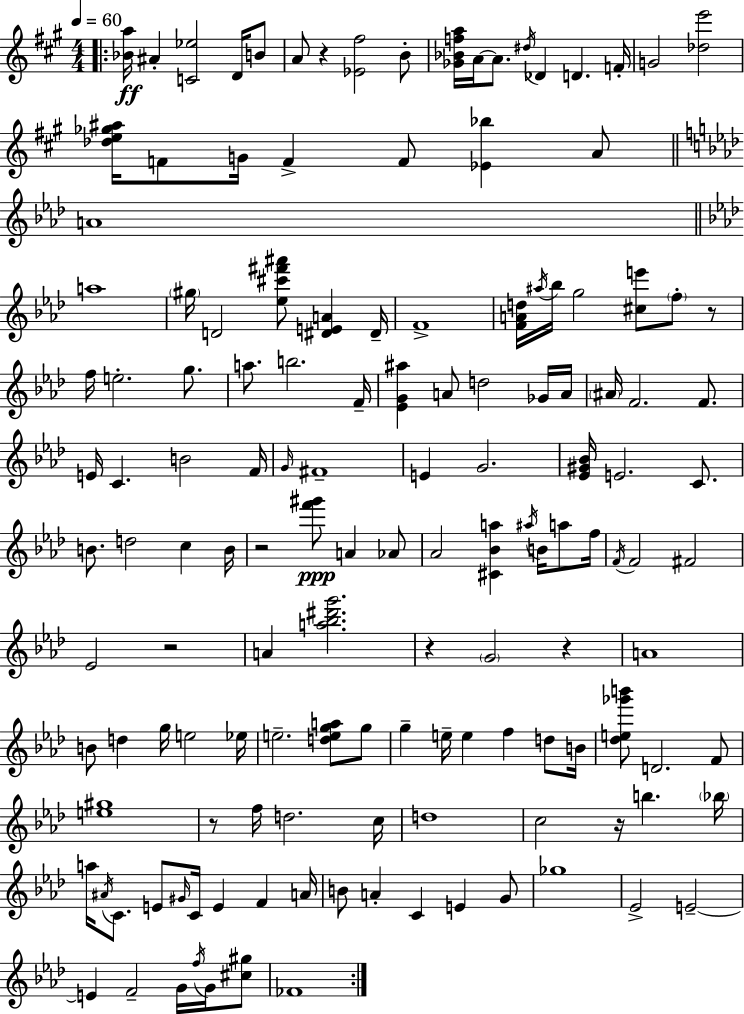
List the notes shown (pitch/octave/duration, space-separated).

[Bb4,A5]/s A#4/q [C4,Eb5]/h D4/s B4/e A4/e R/q [Eb4,F#5]/h B4/e [Gb4,Bb4,F5,A5]/s A4/s A4/e. {D#5/s} Db4/q D4/q. F4/s G4/h [Db5,E6]/h [Db5,E5,Gb5,A#5]/s F4/e G4/s F4/q F4/e [Eb4,Bb5]/q A4/e A4/w A5/w G#5/s D4/h [Eb5,C#6,F#6,A#6]/e [D#4,E4,A4]/q D#4/s F4/w [F4,A4,D5]/s {A#5/s} Bb5/s G5/h [C#5,E6]/e F5/e R/e F5/s E5/h. G5/e. A5/e. B5/h. F4/s [Eb4,G4,A#5]/q A4/e D5/h Gb4/s A4/s A#4/s F4/h. F4/e. E4/s C4/q. B4/h F4/s {G4/s} F#4/w E4/q G4/h. [Eb4,G#4,Bb4]/s E4/h. C4/e. B4/e. D5/h C5/q B4/s R/h [F6,G#6]/e A4/q Ab4/e Ab4/h [C#4,Bb4,A5]/q {A#5/s} B4/s A5/e F5/s {F4/s} F4/h F#4/h Eb4/h R/h A4/q [A5,Bb5,D#6,G6]/h. R/q G4/h R/q A4/w B4/e D5/q G5/s E5/h Eb5/s E5/h. [D5,E5,G5,A5]/e G5/e G5/q E5/s E5/q F5/q D5/e B4/s [Db5,E5,Gb6,B6]/e D4/h. F4/e [E5,G#5]/w R/e F5/s D5/h. C5/s D5/w C5/h R/s B5/q. Bb5/s A5/s {A#4/s} C4/e. E4/e {G#4/s} C4/s E4/q F4/q A4/s B4/e A4/q C4/q E4/q G4/e Gb5/w Eb4/h E4/h E4/q F4/h G4/s {F5/s} G4/s [C#5,G#5]/e Fb4/w